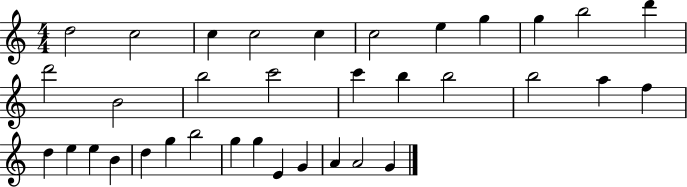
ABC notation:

X:1
T:
M:4/4
L:1/8
K:C
d4 c4 | c2 c4 c2 | c4 e2 g2 | g2 b4 d'2 |
d'4 B4 | b4 c'4 | c'2 b2 b4 | b4 a2 f2 |
d2 e2 e2 B2 | d2 g2 b4 | g2 g2 E2 G2 | A2 A4 G2 |]